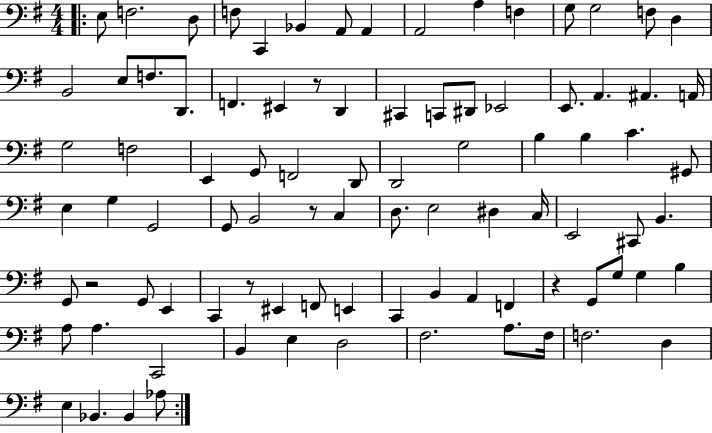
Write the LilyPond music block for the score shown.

{
  \clef bass
  \numericTimeSignature
  \time 4/4
  \key g \major
  \repeat volta 2 { \bar ".|:" e8 f2. d8 | f8 c,4 bes,4 a,8 a,4 | a,2 a4 f4 | g8 g2 f8 d4 | \break b,2 e8 f8. d,8. | f,4. eis,4 r8 d,4 | cis,4 c,8 dis,8 ees,2 | e,8. a,4. ais,4. a,16 | \break g2 f2 | e,4 g,8 f,2 d,8 | d,2 g2 | b4 b4 c'4. gis,8 | \break e4 g4 g,2 | g,8 b,2 r8 c4 | d8. e2 dis4 c16 | e,2 cis,8 b,4. | \break g,8 r2 g,8 e,4 | c,4 r8 eis,4 f,8 e,4 | c,4 b,4 a,4 f,4 | r4 g,8 g8 g4 b4 | \break a8 a4. c,2 | b,4 e4 d2 | fis2. a8. fis16 | f2. d4 | \break e4 bes,4. bes,4 aes8 | }
}